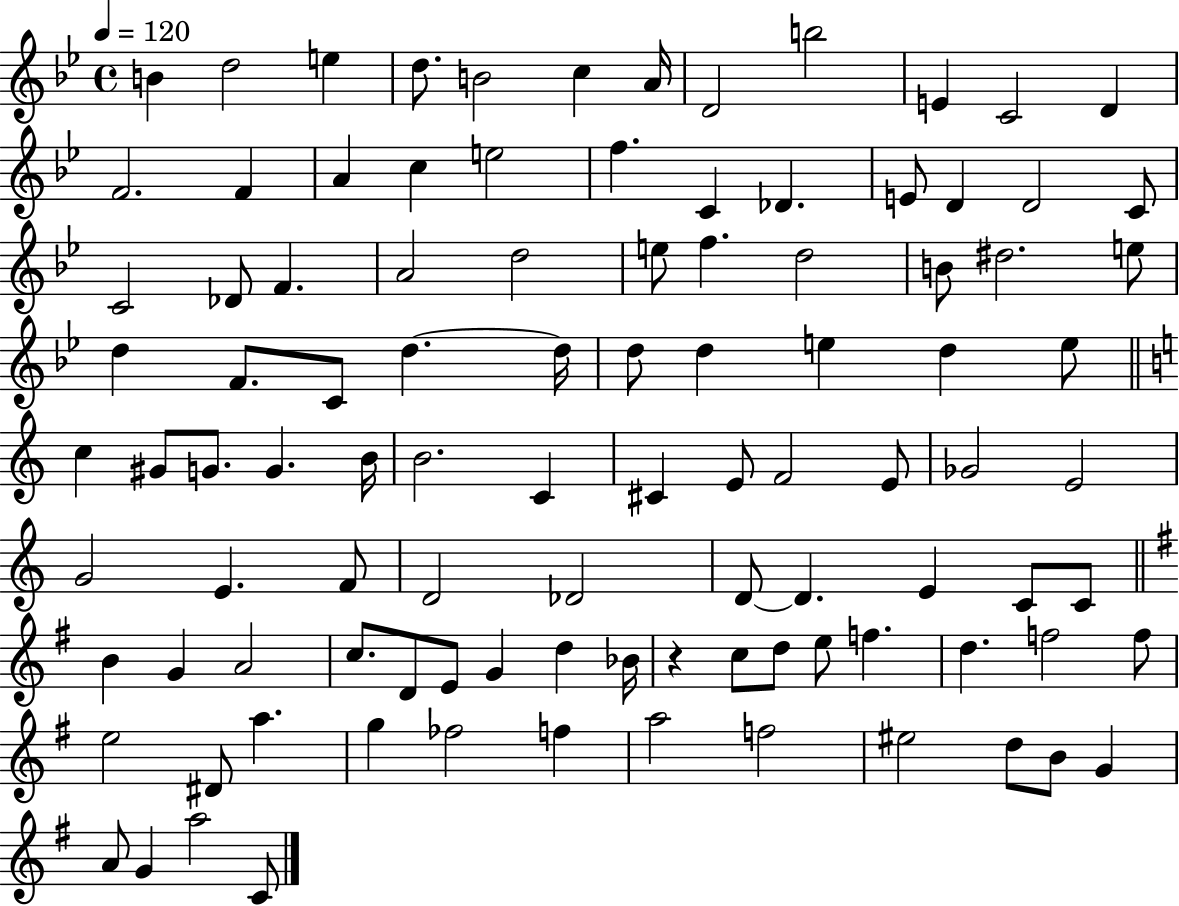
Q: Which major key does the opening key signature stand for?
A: Bb major